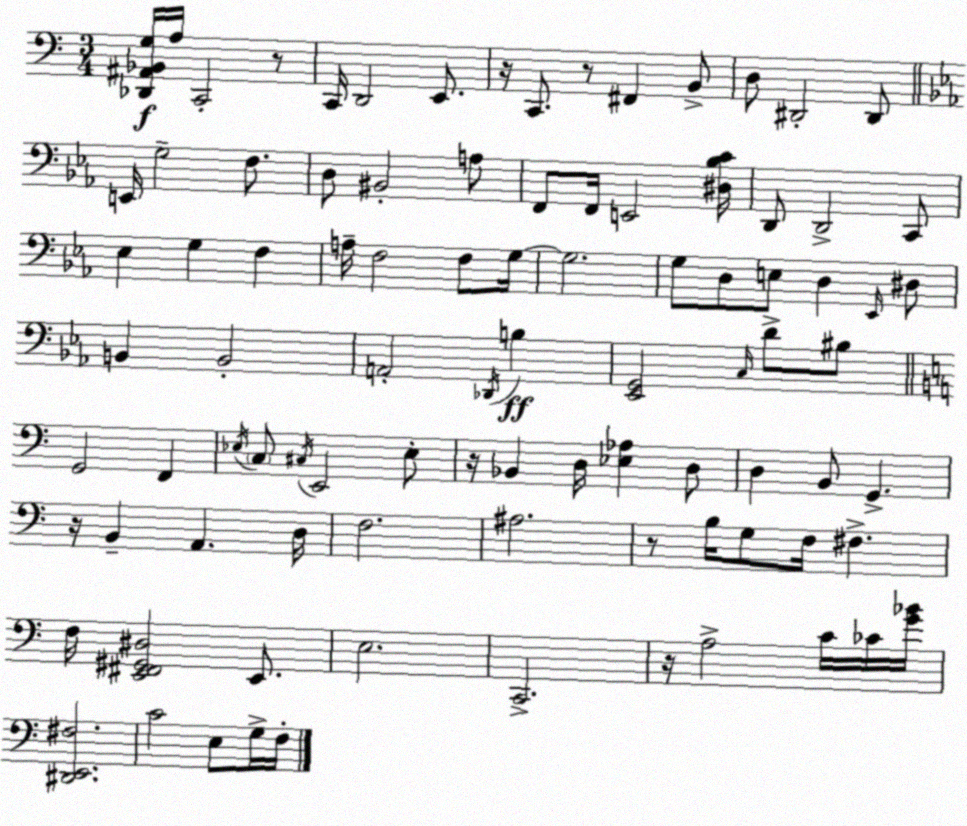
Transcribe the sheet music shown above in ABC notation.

X:1
T:
M:3/4
L:1/8
K:Am clef=bass
!f![_D,,^A,,_B,,G,]/2 =A,/2 .C,,4 z | C,,/2 D,,4 E,,3/2 | z/2 C,,3/2 z ^F,,2 !accent!B,, | D, .^D,,4 ^D,, ||
K:Cm clef=bass
=E,,/2 !tenuto!G,4 F,3/2 | D, .^B,,4 =A, | F,, F,,/2 =E,,4 [^D,B,C]/2 | D,, !accent!D,,4 C,, |
E,2 G,2 F,2 | !tenuto!=A,/2 F,4 F, G,/2- | G,6 | G, D, =E, D,2 {_E,,/2} ^D, |
=B,,2 .=B,,4 | .=A,,4 {/_D,,/2} !ff!=B,2 | [E,,G,,]4 {C,/2} !accent!D ^B, ||
K:C clef=bass
G,,4 F,,2 | {/_E,/2} C, {/^C,/2} =E,,4 ._E, | z/2 _B,,2 D,/2 [_E,_A,]2 D, | D,2 B,, !accent!G,,3 |
z/2 !tenuto!B,,2 A,,3 D,/2 | F,6 | ^A,6 | z B,/2 G, F,/2 !accent!^F,3 |
F,/2 [E,,^F,,^G,,^D,]4 E,,3/2 | E,6 | !accent!C,,6 | z/2 !accent!A,4 C/2 _C/2 [G_B]/2 |
[^D,,E,,^F,]6 | C4 E, !accent!G,/2 .F,/2 |]